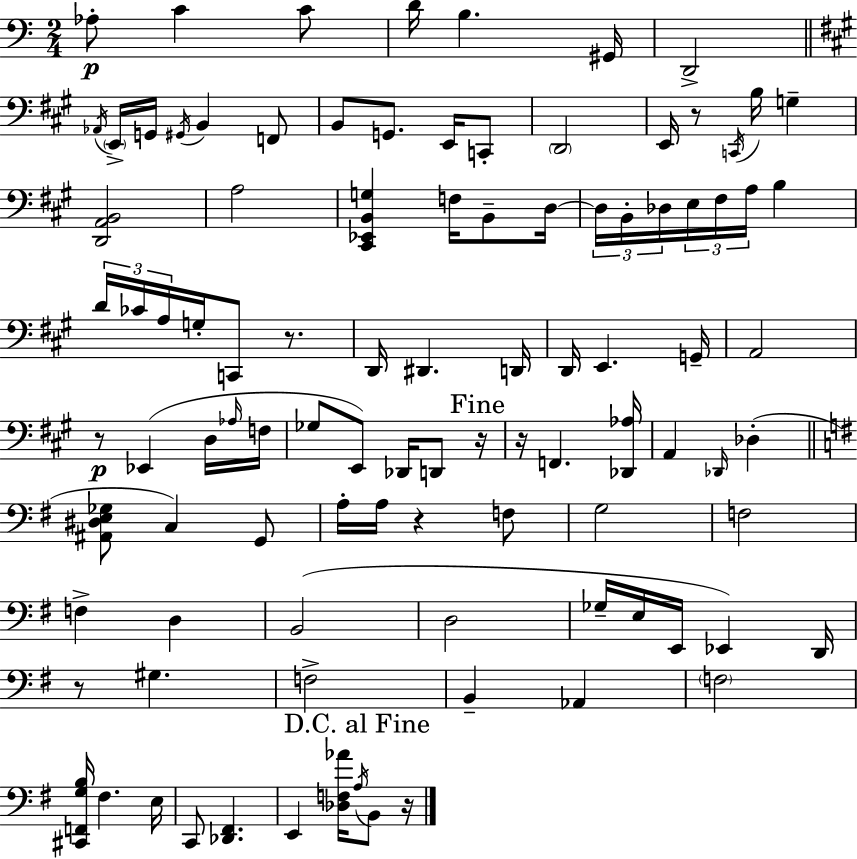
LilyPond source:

{
  \clef bass
  \numericTimeSignature
  \time 2/4
  \key a \minor
  aes8-.\p c'4 c'8 | d'16 b4. gis,16 | d,2-> | \bar "||" \break \key a \major \acciaccatura { aes,16 } \parenthesize e,16-> g,16 \acciaccatura { gis,16 } b,4 f,8 | b,8 g,8. e,16 c,8-. | \parenthesize d,2 | e,16 r8 \acciaccatura { c,16 } b16 g4-- | \break <d, a, b,>2 | a2 | <cis, ees, b, g>4 f16 b,8-- d16~ | \tuplet 3/2 { d16 b,16-. des16 } \tuplet 3/2 { e16 fis16 a16 } b4 | \break \tuplet 3/2 { d'16 ces'16 a16 } g16-. c,8 r8. | d,16 dis,4. d,16 | d,16 e,4. g,16-- | a,2 | \break r8\p ees,4( d16 \grace { aes16 } f16 | ges8 e,8) des,16 d,8 r16 | \once \override Score.RehearsalMark.break-visibility = #begin-of-line-invisible \once \override Score.RehearsalMark.self-alignment-X = #RIGHT \mark "Fine" r16 f,4. <des, aes>16 | a,4 \grace { des,16 } des4-.( | \break \bar "||" \break \key g \major <ais, dis e ges>8 c4) g,8 | a16-. a16 r4 f8 | g2 | f2 | \break f4-> d4 | b,2( | d2 | ges16-- e16 e,16 ees,4) d,16 | \break r8 gis4. | f2-> | b,4-- aes,4 | \parenthesize f2 | \break <cis, f, g b>16 fis4. e16 | c,8 <des, fis,>4. | e,4 <des f aes'>16 \acciaccatura { a16 } b,8 r16 | \once \override Score.RehearsalMark.break-visibility = #begin-of-line-invisible \once \override Score.RehearsalMark.self-alignment-X = #RIGHT \mark "D.C. al Fine" \bar "|."
}